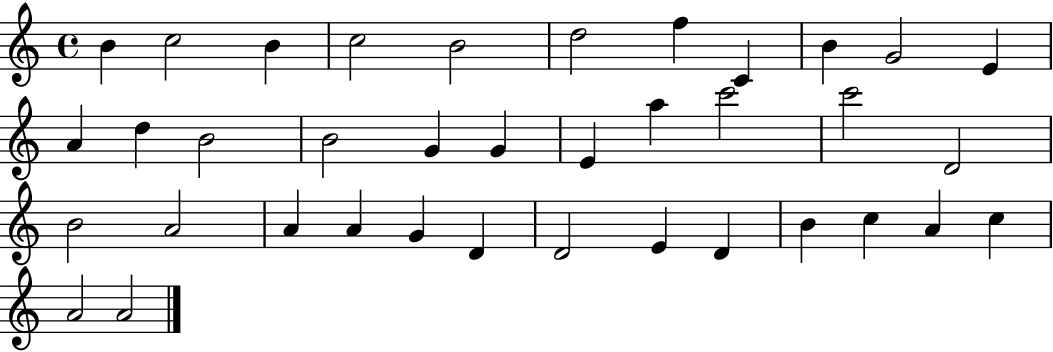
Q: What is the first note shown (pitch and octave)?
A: B4